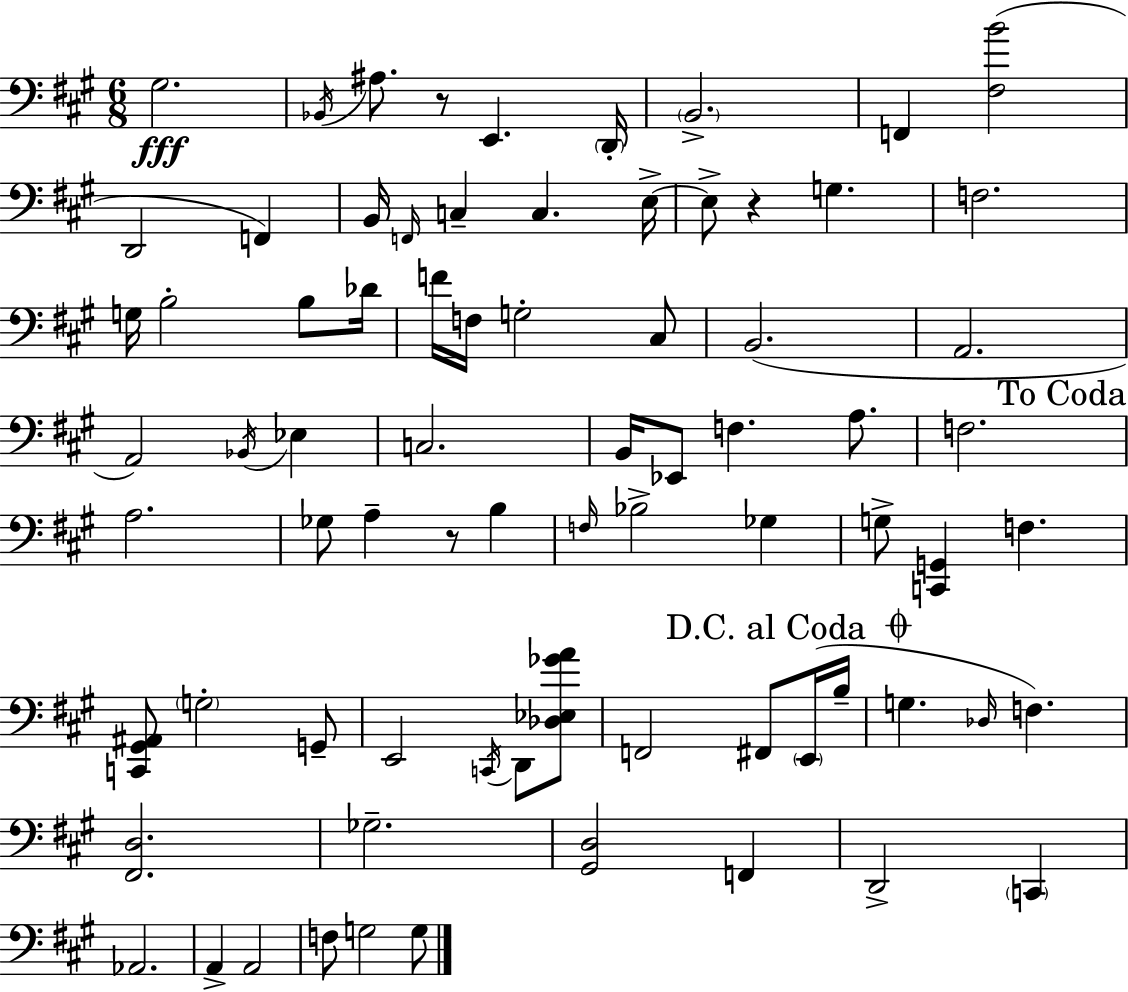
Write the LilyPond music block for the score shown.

{
  \clef bass
  \numericTimeSignature
  \time 6/8
  \key a \major
  gis2.\fff | \acciaccatura { bes,16 } ais8. r8 e,4. \parenthesize d,16-. | \parenthesize b,2.-> | f,4 <fis b'>2( | \break d,2 f,4) | b,16 \grace { f,16 } c4-- c4. e16->~ | e8-> r4 g4. | f2. | \break g16 b2-. b8 des'16 | f'16 f16 g2-. cis8 | b,2.( | a,2. | \break a,2) \acciaccatura { bes,16 } ees4 | c2. | b,16 ees,8 f4. a8. | f2. | \break \once \override Score.RehearsalMark.break-visibility = #begin-of-line-invisible \once \override Score.RehearsalMark.self-alignment-X = #RIGHT \mark "To Coda" a2. | ges8 a4-- r8 b4 | \grace { f16 } bes2-> ges4 | g8-> <c, g,>4 f4. | \break <c, gis, ais,>8 \parenthesize g2-. g,8-- | e,2 \acciaccatura { c,16 } d,8 <des ees ges' a'>8 | f,2 fis,8 \parenthesize e,16( b16-- | \once \override Score.RehearsalMark.break-visibility = #begin-of-line-invisible \once \override Score.RehearsalMark.self-alignment-X = #RIGHT \mark "D.C. al Coda" <>^\markup { \musicglyph "scripts.coda" } g4. \grace { des16 }) f4. | \break <fis, d>2. | ges2.-- | <gis, d>2 f,4 | d,2-> \parenthesize c,4 | \break aes,2. | a,4-> a,2 | f8 g2 g8 | \bar "|."
}